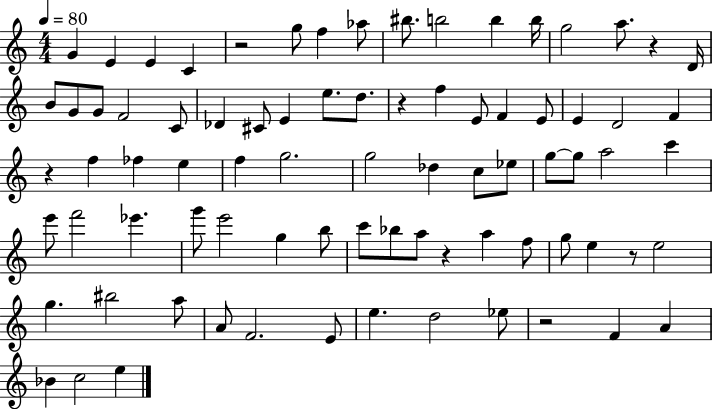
G4/q E4/q E4/q C4/q R/h G5/e F5/q Ab5/e B#5/e. B5/h B5/q B5/s G5/h A5/e. R/q D4/s B4/e G4/e G4/e F4/h C4/e Db4/q C#4/e E4/q E5/e. D5/e. R/q F5/q E4/e F4/q E4/e E4/q D4/h F4/q R/q F5/q Fb5/q E5/q F5/q G5/h. G5/h Db5/q C5/e Eb5/e G5/e G5/e A5/h C6/q E6/e F6/h Eb6/q. G6/e E6/h G5/q B5/e C6/e Bb5/e A5/e R/q A5/q F5/e G5/e E5/q R/e E5/h G5/q. B#5/h A5/e A4/e F4/h. E4/e E5/q. D5/h Eb5/e R/h F4/q A4/q Bb4/q C5/h E5/q